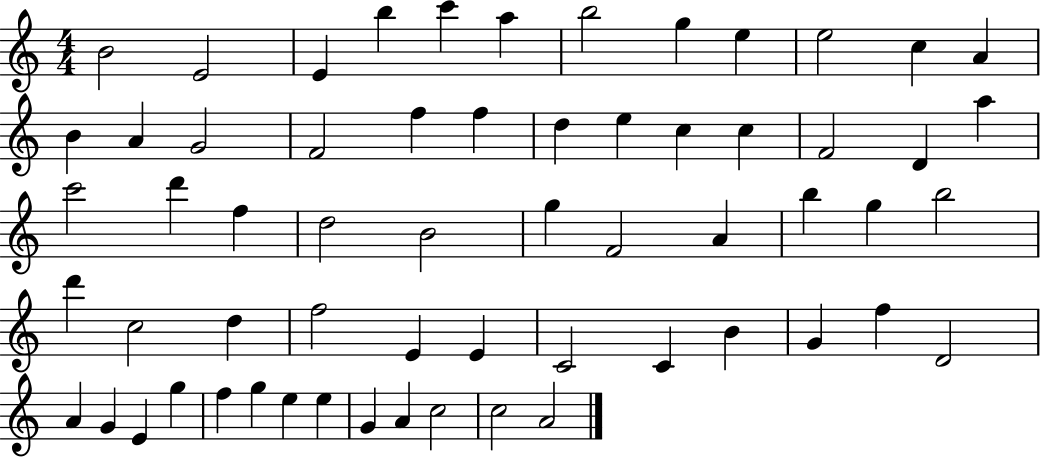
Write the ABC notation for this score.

X:1
T:
M:4/4
L:1/8
K:C
B4 E4 | E2 b2 c'2 a2 | b4 g2 e2 | e4 c2 A2 |
B2 A2 G4 | F4 f2 f2 | d2 e2 c2 c2 | F4 D2 a2 |
c'4 d'2 f2 | d4 B4 | g2 F4 A2 | b2 g2 b4 |
d'2 c4 d2 | f4 E2 E2 | C4 C2 B2 | G2 f2 D4 |
A2 G2 E2 g2 | f2 g2 e2 e2 | G2 A2 c4 | c4 A4 |]